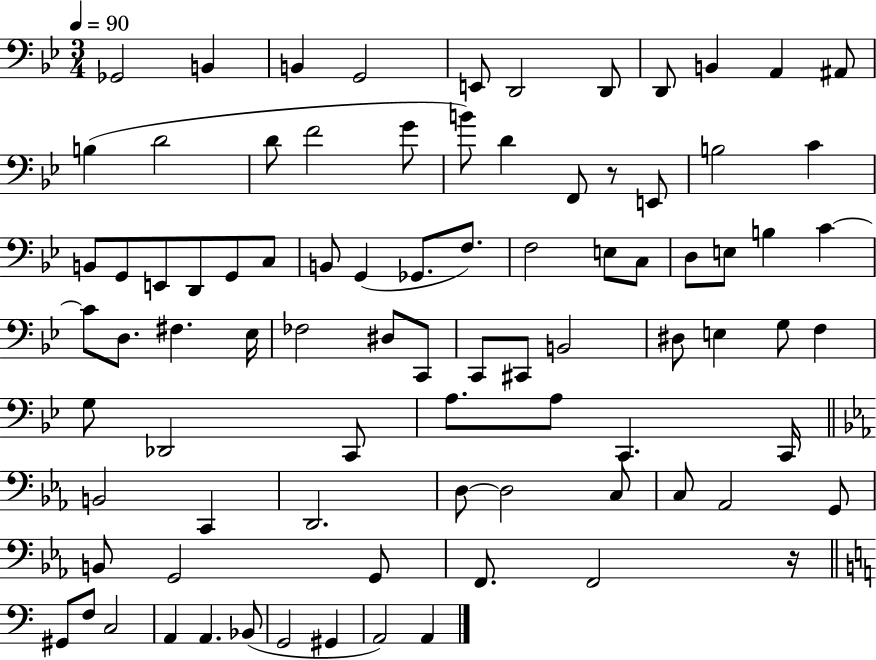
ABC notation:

X:1
T:
M:3/4
L:1/8
Q:1/4=90
K:Bb clef=bass
_G,,4 =B,,2 | =B,,2 G,,4 | =E,, D,,4 D,, | D,, =B,,2 A,,2 ^A,, |
(=B,2 D4 | D F4 G | =B) D2 F,, z =E,, | =B,4 C2 |
=B,, G,, =E,, D,, G,, C, | =B,, (G,,2 _G,,3/2 F,3/2) | F,4 =E, C, | D, =E, =B,2 C2- |
C D,3/2 ^F,3 E,/2 | _F,4 ^D, C,, | C,, ^C,, =B,,4 | ^D, =E,2 G, F,2 |
G, _D,,4 C,, | A,3/2 A, C,,3 C,,/2 ||
K:Eb clef=bass
=B,,4 C,,2 | D,,6 | D,- D,4 C, | C, A,,4 G,, |
=B,, G,,4 G,, | F,,3/2 F,,4 z/2 ||
K:C clef=bass
^G,, F, C,4 | A,,2 A,,3 (_B,, | G,,4 ^G,,2 | A,,4) A,,2 |]